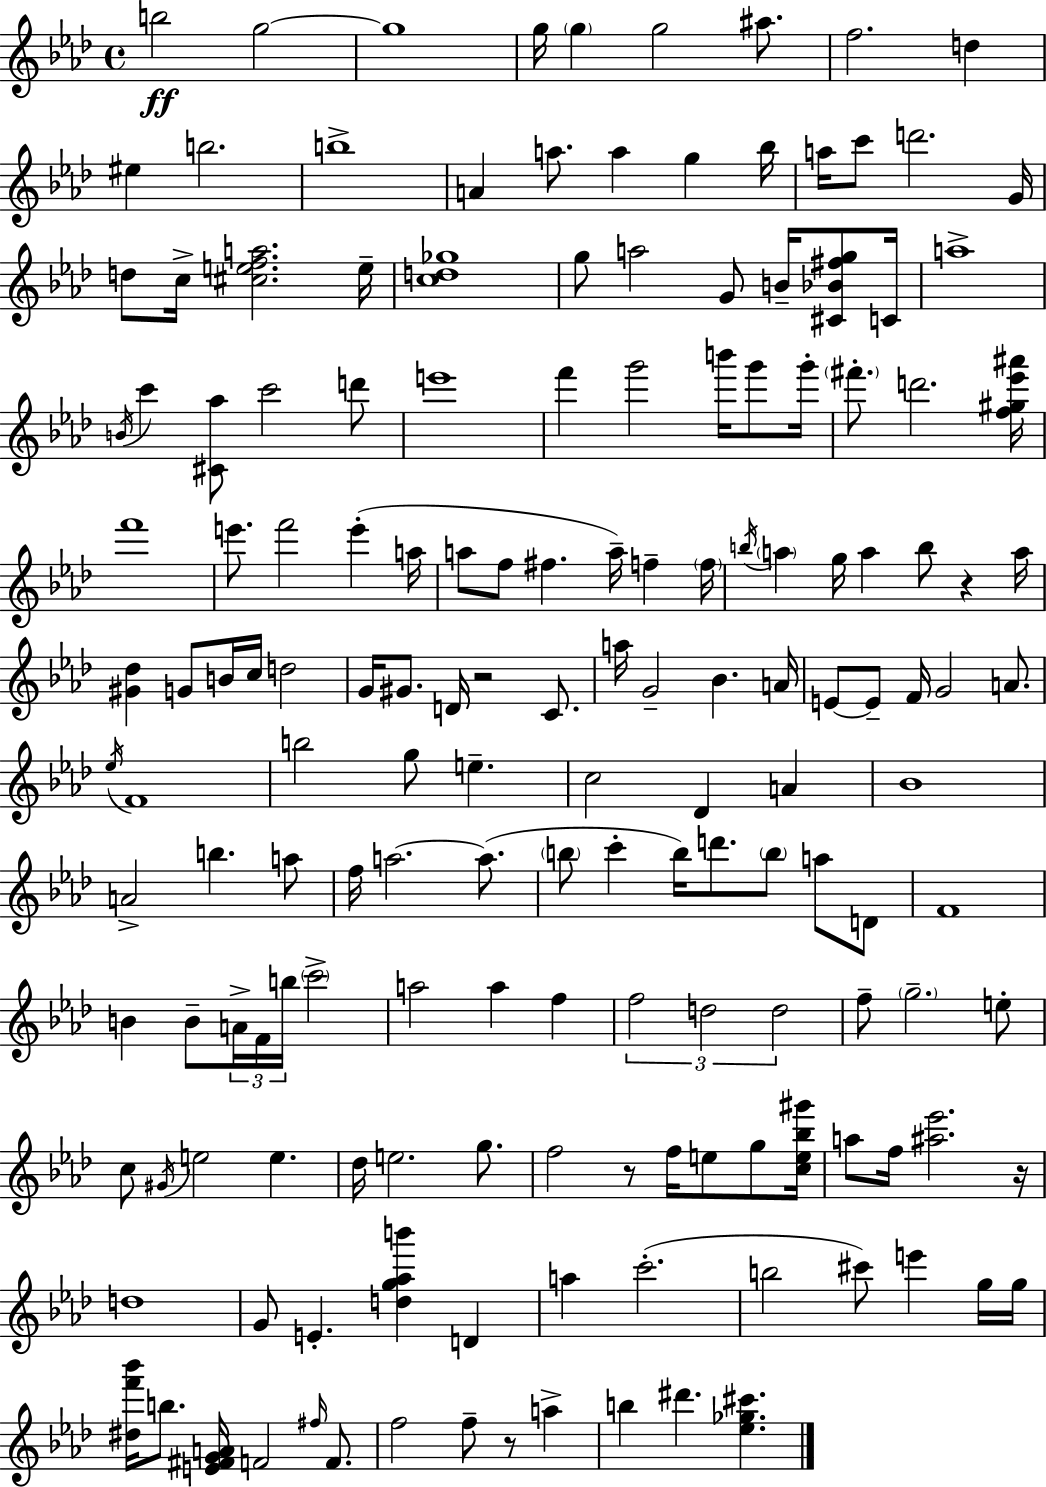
B5/h G5/h G5/w G5/s G5/q G5/h A#5/e. F5/h. D5/q E#5/q B5/h. B5/w A4/q A5/e. A5/q G5/q Bb5/s A5/s C6/e D6/h. G4/s D5/e C5/s [C#5,E5,F5,A5]/h. E5/s [C5,D5,Gb5]/w G5/e A5/h G4/e B4/s [C#4,Bb4,F#5,G5]/e C4/s A5/w {B4/s} C6/q [C#4,Ab5]/e C6/h D6/e E6/w F6/q G6/h B6/s G6/e G6/s F#6/e. D6/h. [F5,G#5,Eb6,A#6]/s F6/w E6/e. F6/h E6/q A5/s A5/e F5/e F#5/q. A5/s F5/q F5/s {B5/s} A5/q G5/s A5/q B5/e R/q A5/s [G#4,Db5]/q G4/e B4/s C5/s D5/h G4/s G#4/e. D4/s R/h C4/e. A5/s G4/h Bb4/q. A4/s E4/e E4/e F4/s G4/h A4/e. {Eb5/s} F4/w B5/h G5/e E5/q. C5/h Db4/q A4/q Bb4/w A4/h B5/q. A5/e F5/s A5/h. A5/e. B5/e C6/q B5/s D6/e. B5/e A5/e D4/e F4/w B4/q B4/e 3(A4/s F4/s B5/s) C6/h A5/h A5/q F5/q 3(F5/h D5/h D5/h) F5/e G5/h. E5/e C5/e {G#4/s} E5/h E5/q. Db5/s E5/h. G5/e. F5/h R/e F5/s E5/e G5/e [C5,E5,Bb5,G#6]/s A5/e F5/s [A#5,Eb6]/h. R/s D5/w G4/e E4/q. [D5,G5,Ab5,B6]/q D4/q A5/q C6/h. B5/h C#6/e E6/q G5/s G5/s [D#5,F6,Bb6]/s B5/e. [E4,F#4,G4,A4]/s F4/h {F#5/s} F4/e. F5/h F5/e R/e A5/q B5/q D#6/q. [Eb5,Gb5,C#6]/q.